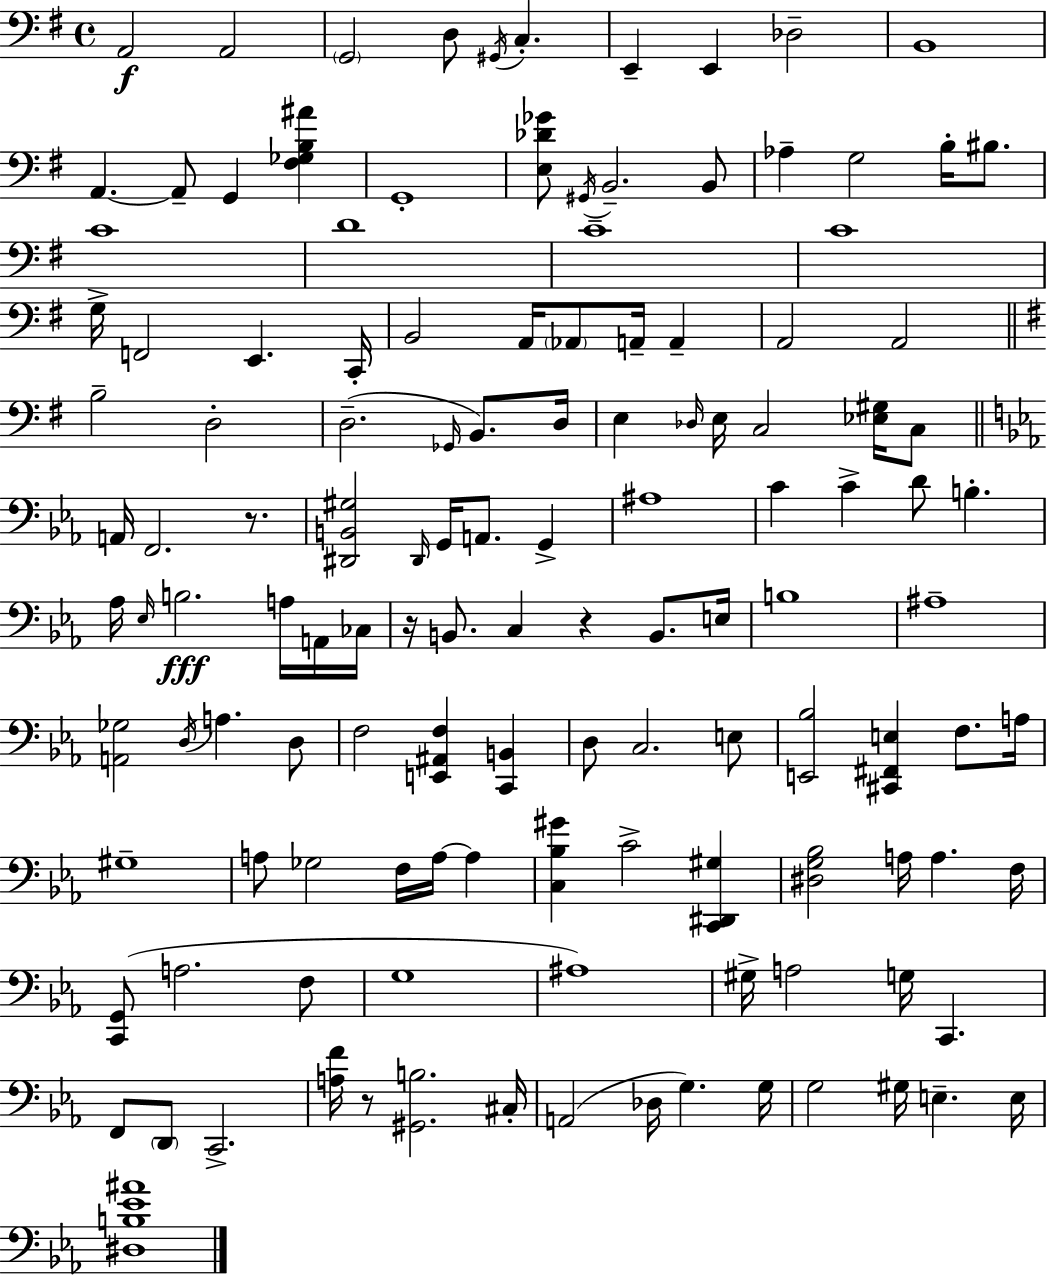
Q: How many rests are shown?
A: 4